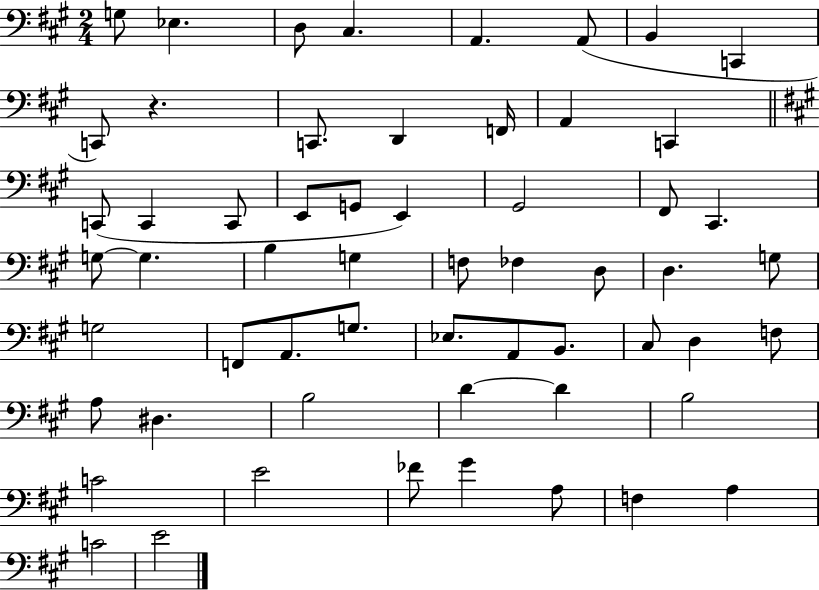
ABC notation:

X:1
T:
M:2/4
L:1/8
K:A clef=bass
=G, _E,3 | D, C,3 | A,,3 (A,, | B,,2 =C,,2 |
=C,,) z3 | =C,,3/2 D,,2 =F,,/2 | A,,2 =C,,2 ||
K:A clef=bass
(=C,, =C,,2 =C,, | E,, =G,, E,,2) | G,,4 | F,, C,,3 |
=G,- =G,3 | B,2 =G,2 | =F, _F,2 D, | D,3 =G, |
=G,4 | =F,, A,,3/2 =G,3/2 | _E,3/2 A,, B,,3/2 | C, D,2 =F, |
A, ^D,3 | B,4 | D2- D2 | B,4 |
=C4 | E4 | _F G2 A, | =F,2 A,2 |
=C4 | E4 |]